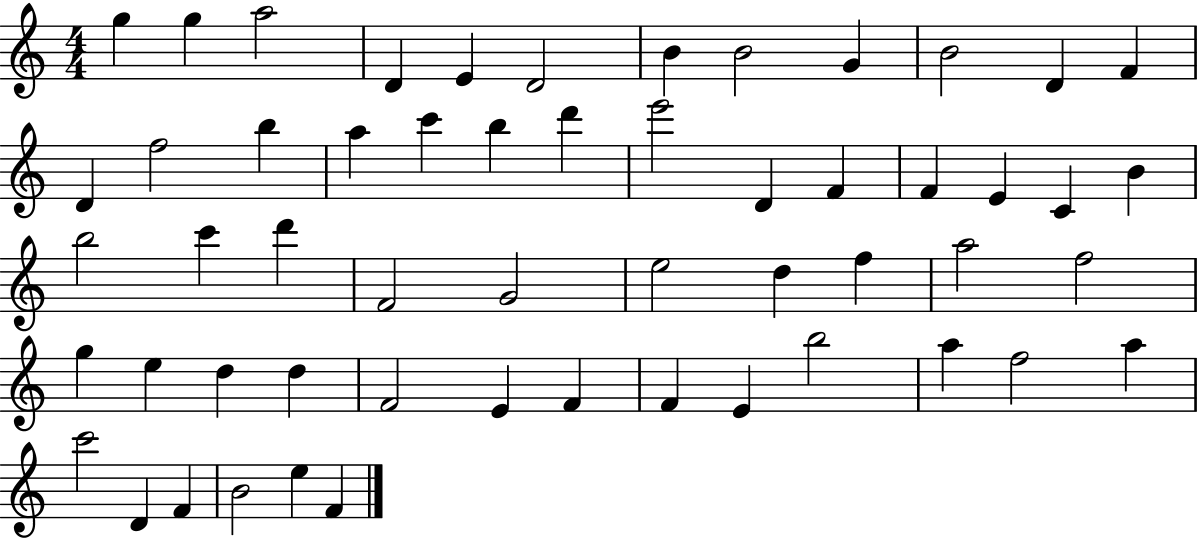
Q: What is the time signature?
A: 4/4